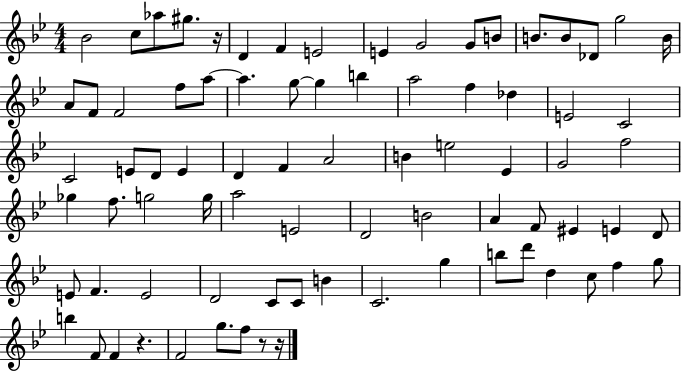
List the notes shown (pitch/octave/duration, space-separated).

Bb4/h C5/e Ab5/e G#5/e. R/s D4/q F4/q E4/h E4/q G4/h G4/e B4/e B4/e. B4/e Db4/e G5/h B4/s A4/e F4/e F4/h F5/e A5/e A5/q. G5/e G5/q B5/q A5/h F5/q Db5/q E4/h C4/h C4/h E4/e D4/e E4/q D4/q F4/q A4/h B4/q E5/h Eb4/q G4/h F5/h Gb5/q F5/e. G5/h G5/s A5/h E4/h D4/h B4/h A4/q F4/e E#4/q E4/q D4/e E4/e F4/q. E4/h D4/h C4/e C4/e B4/q C4/h. G5/q B5/e D6/e D5/q C5/e F5/q G5/e B5/q F4/e F4/q R/q. F4/h G5/e. F5/e R/e R/s